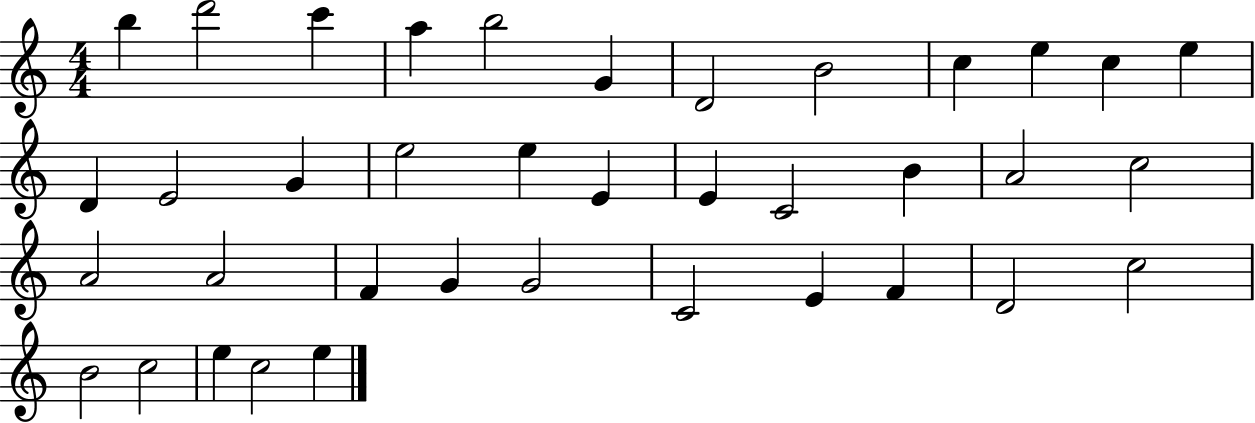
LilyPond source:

{
  \clef treble
  \numericTimeSignature
  \time 4/4
  \key c \major
  b''4 d'''2 c'''4 | a''4 b''2 g'4 | d'2 b'2 | c''4 e''4 c''4 e''4 | \break d'4 e'2 g'4 | e''2 e''4 e'4 | e'4 c'2 b'4 | a'2 c''2 | \break a'2 a'2 | f'4 g'4 g'2 | c'2 e'4 f'4 | d'2 c''2 | \break b'2 c''2 | e''4 c''2 e''4 | \bar "|."
}